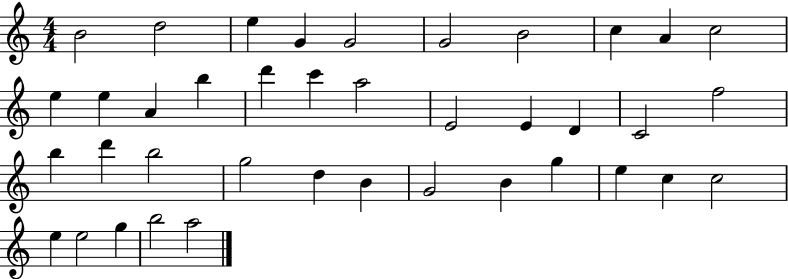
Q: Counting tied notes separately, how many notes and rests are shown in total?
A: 39